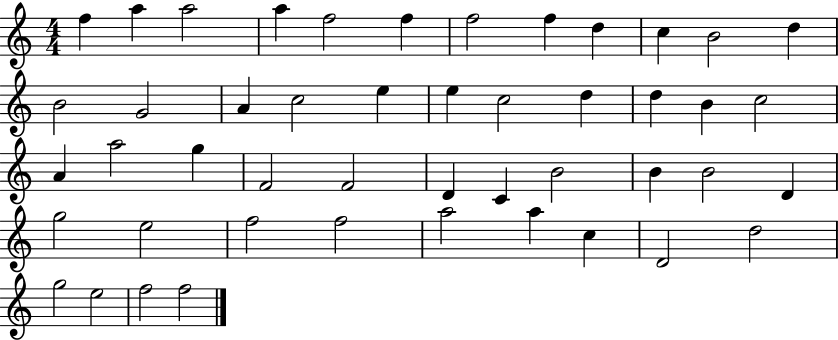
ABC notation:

X:1
T:
M:4/4
L:1/8
K:C
f2 a2 a4 | a2 f4 f2 | f4 f2 d2 | c2 B4 d2 |
B4 G4 | A2 c4 e2 | e2 c4 d2 | d2 B2 c4 |
A2 a4 g2 | F4 F4 | D2 C2 B4 | B2 B4 D2 |
g4 e4 | f4 f4 | a4 a2 c2 | D4 d4 |
g4 e4 | f4 f4 |]